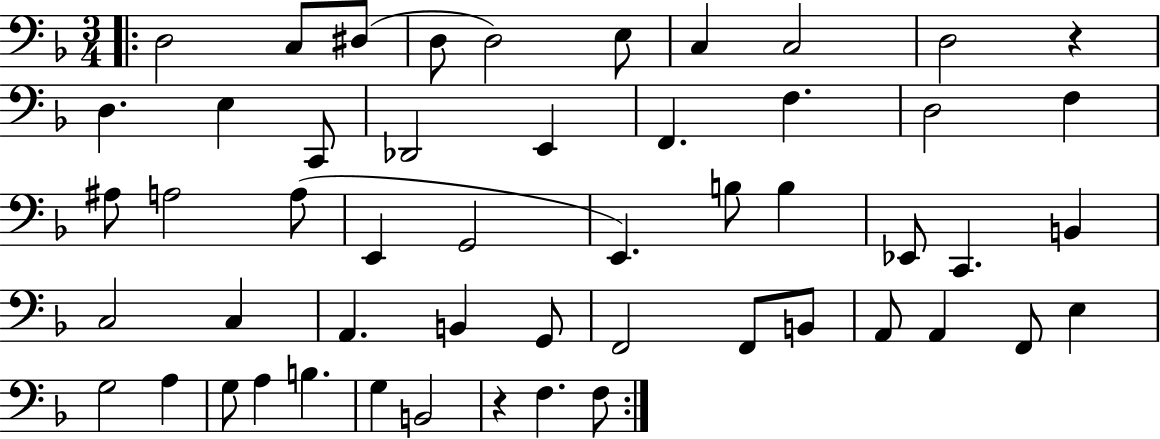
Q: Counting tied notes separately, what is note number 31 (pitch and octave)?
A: C3